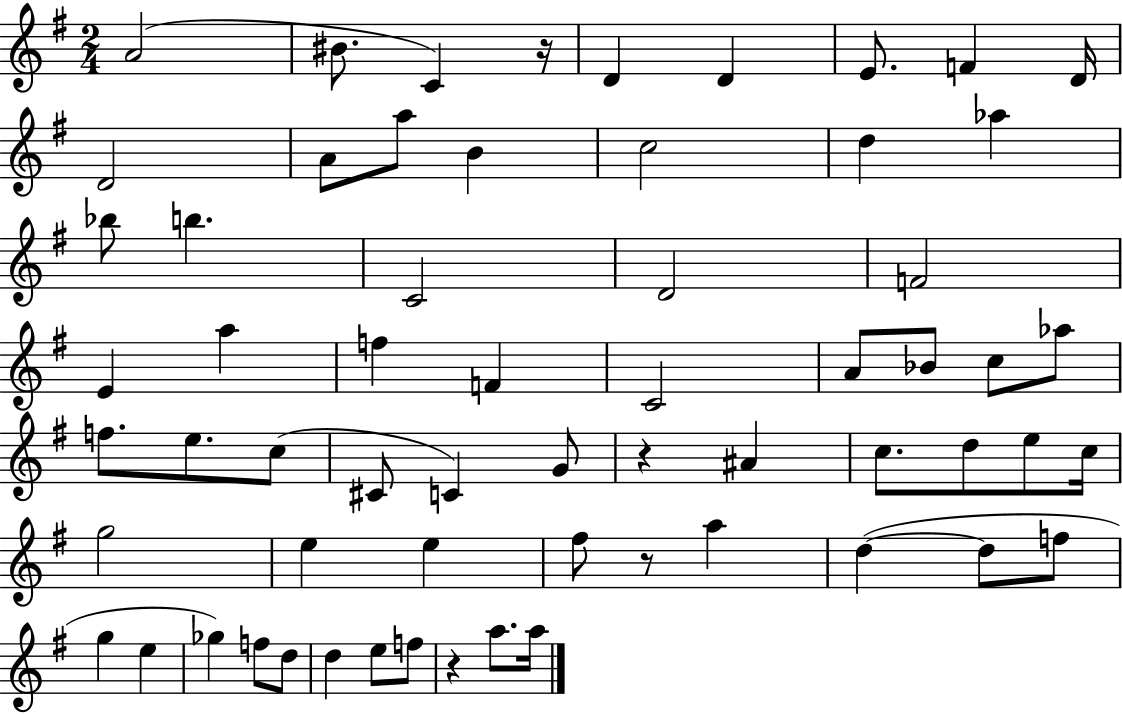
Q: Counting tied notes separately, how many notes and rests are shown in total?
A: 62